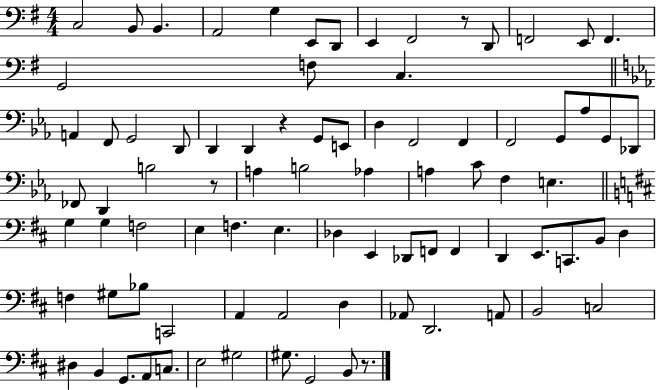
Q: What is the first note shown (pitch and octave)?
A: C3